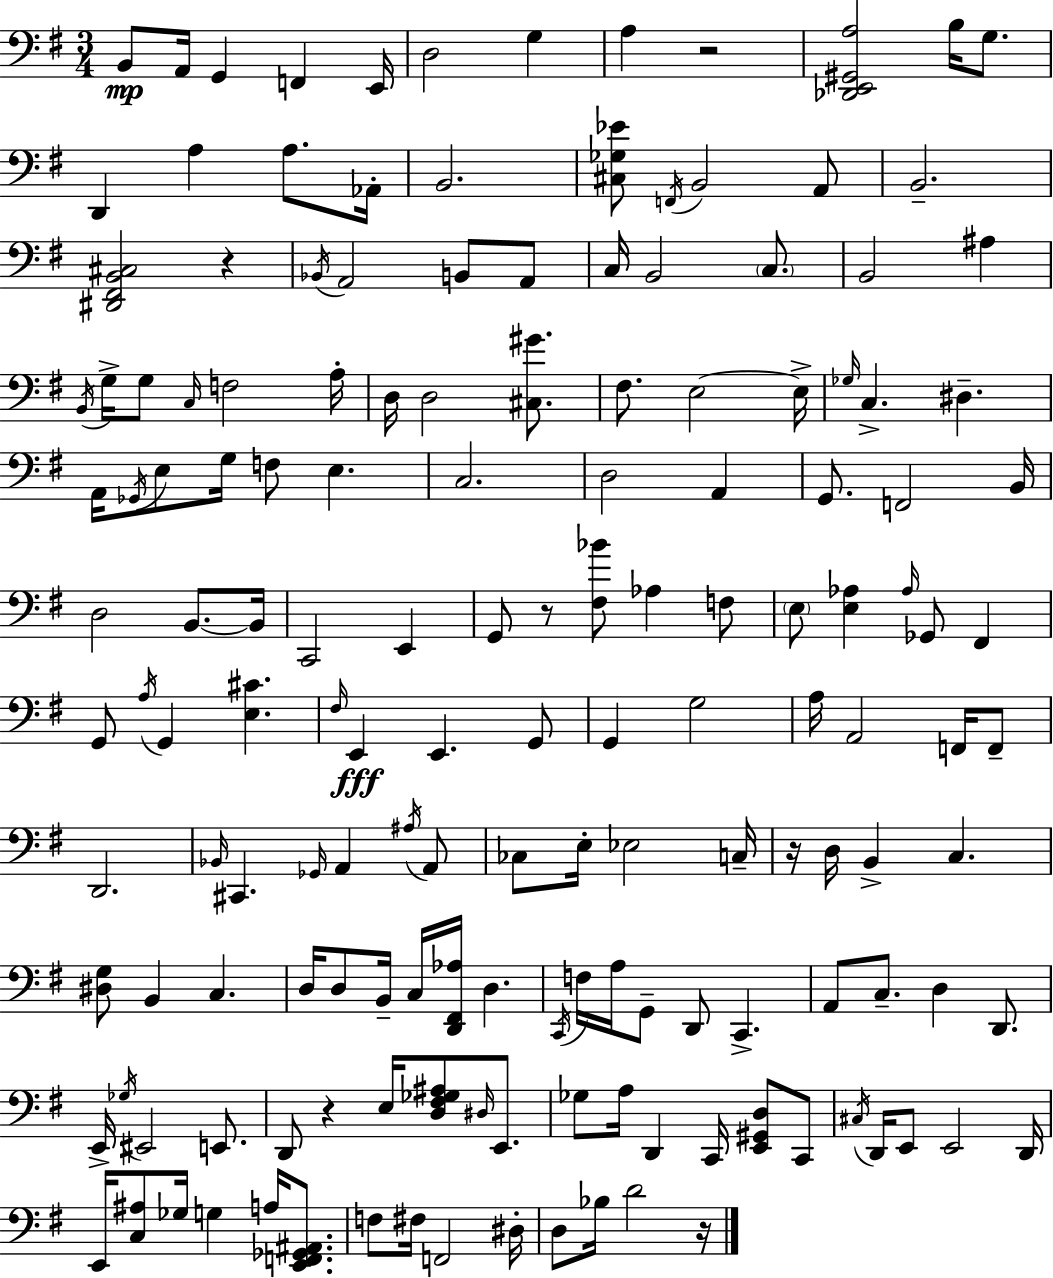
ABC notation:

X:1
T:
M:3/4
L:1/8
K:G clef=bass
!mp!B,, A,,/2 G,,2 =F,,2 E,,/2 | D,4 G,2 | A,2 z4 | [_D,,E,,^G,,A,]4 B,/2 =G,3/2 |
D,,2 A,2 A,3/2 ._A,,/2 | B,,6 | [^C,_G,_E] {/=F,,/2} B,,4 A,, | !tenuto!B,,6 |
[^D,,F,,B,,^C,]4 z2 | {/_B,,/2} A,,4 =B,, A,, | C,/2 B,,4 C,3/2 | B,,4 ^A,2 |
{/B,,/2} !accent!G,/2 G, {C,/2} =F,4 .A,/2 | D,/2 D,4 [^C,^G]3/2 | F,3/2 E,4- !accent!E,/2 | {_G,/2} !accent!C,3 !tenuto!^D,3 |
A,,/2 {/_G,,/2} E, =G,/2 =F, E,3 | C,6 | D,4 A,,2 | G,,3/2 =F,,4 B,,/2 |
D,4 B,,3/2- B,,/2 | C,,4 E,,2 | G,, z [F,_B] _A,2 =F, | E, [E,_A,]2 {_A,/2} _G,, F,,2 |
G,, {/A,/2} G,,2 [E,^C]3 | {F,/2} !fff!E,,2 E,,3 G,, | G,,2 G,4 | A,/2 A,,4 =F,,/2 !tenuto!=F,, |
D,,6 | {_B,,/2} ^C,,3 {_G,,/2} A,,2 {/^A,/2} =A,, | _C, .E,/2 _E,4 !tenuto!=C,/2 | z/2 D,/2 !accent!B,,2 C,3 |
[^D,G,] B,,2 C,3 | D,/2 D, !tenuto!B,,/2 C,/2 [D,,F,,_A,]/2 D,3 | {/C,,/2} =F,/2 A,/2 !tenuto!G,, D,, !accent!C,,3 | A,, !tenuto!C,3/2 D,2 D,,3/2 |
!accent!E,,/2 {/_G,/2} ^E,,4 =E,,3/2 | D,, z2 E,/2 [D,F,_G,^A,] {^D,/2} E,,3/2 | _G, A,/2 D,,2 C,,/2 [E,,^G,,D,] C,, | {/^C,/2} D,,/2 E,, E,,4 D,,/2 |
E,,/2 [C,^A,] _G,/2 =G,2 =A,/2 [E,,=F,,_G,,^A,,]3/2 | =F, ^F,/2 =F,,4 .^D,/2 | D, _B,/2 D4 z/2 |]